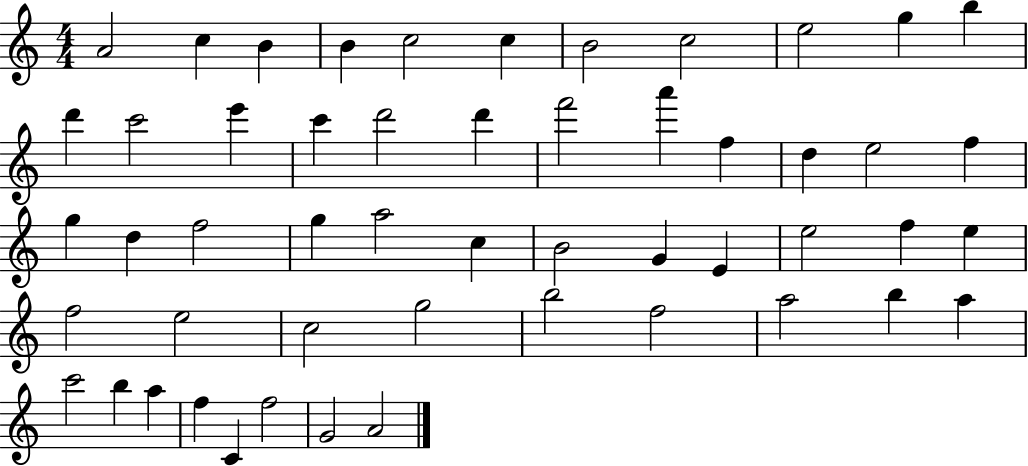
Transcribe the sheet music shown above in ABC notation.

X:1
T:
M:4/4
L:1/8
K:C
A4 c2 B2 | B2 c4 c2 | B4 c4 | e4 g2 b2 |
d'2 c'4 e'2 | c'2 d'4 d'2 | f'4 a'2 f2 | d2 e4 f2 |
g2 d2 f4 | g2 a4 c2 | B4 G2 E2 | e4 f2 e2 |
f4 e4 | c4 g4 | b4 f4 | a4 b2 a2 |
c'4 b2 a2 | f2 C2 f4 | G4 A4 |]